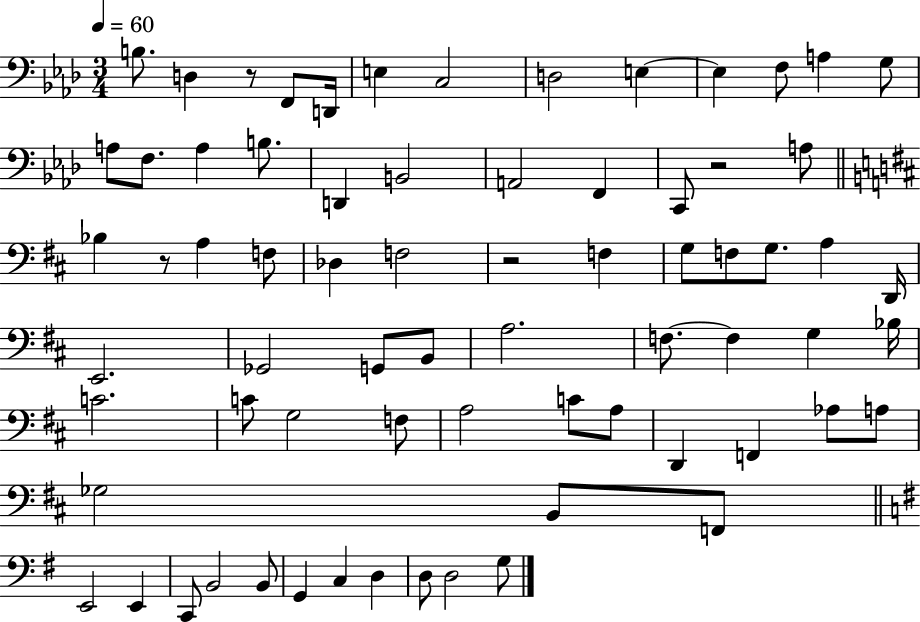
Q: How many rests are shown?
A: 4